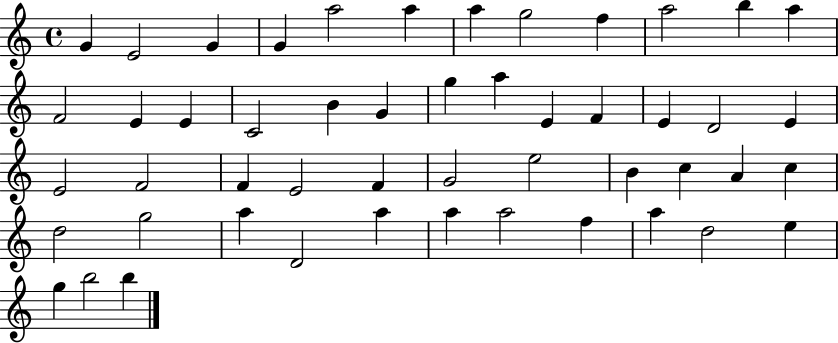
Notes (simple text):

G4/q E4/h G4/q G4/q A5/h A5/q A5/q G5/h F5/q A5/h B5/q A5/q F4/h E4/q E4/q C4/h B4/q G4/q G5/q A5/q E4/q F4/q E4/q D4/h E4/q E4/h F4/h F4/q E4/h F4/q G4/h E5/h B4/q C5/q A4/q C5/q D5/h G5/h A5/q D4/h A5/q A5/q A5/h F5/q A5/q D5/h E5/q G5/q B5/h B5/q